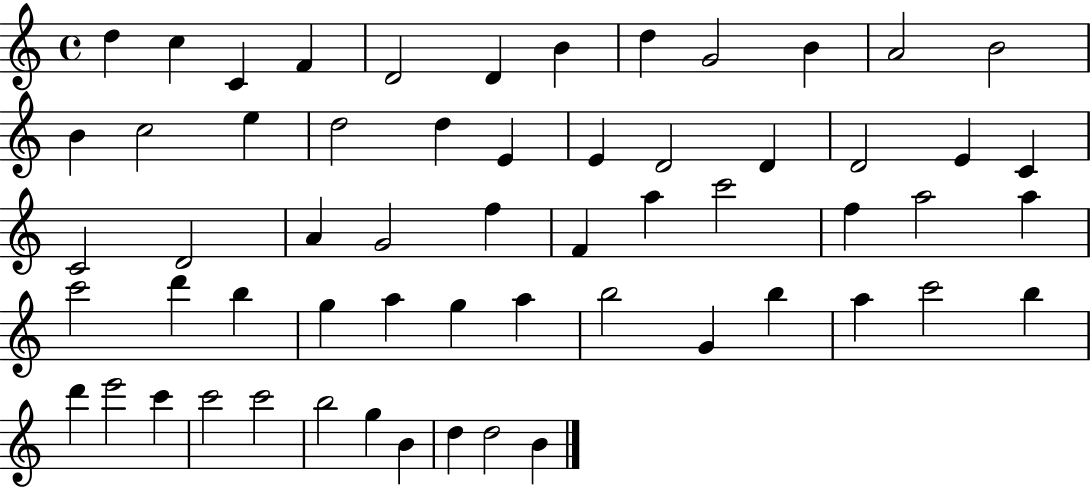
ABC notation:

X:1
T:
M:C
L:1/8
K:C
d2 c2 C2 F2 | D4 D2 B2 | d2 G4 B2 | A4 B4 |
B2 c4 e2 | d4 d2 E2 | E2 D4 D2 | D4 E2 C2 |
C4 D4 | A2 G4 f2 | F2 a2 c'4 | f2 a4 a2 |
c'4 d'2 b2 | g2 a2 g2 a2 | b4 G2 b2 | a2 c'4 b2 |
d'2 e'4 c'2 | c'4 c'4 | b4 g2 B2 | d2 d4 B2 |]